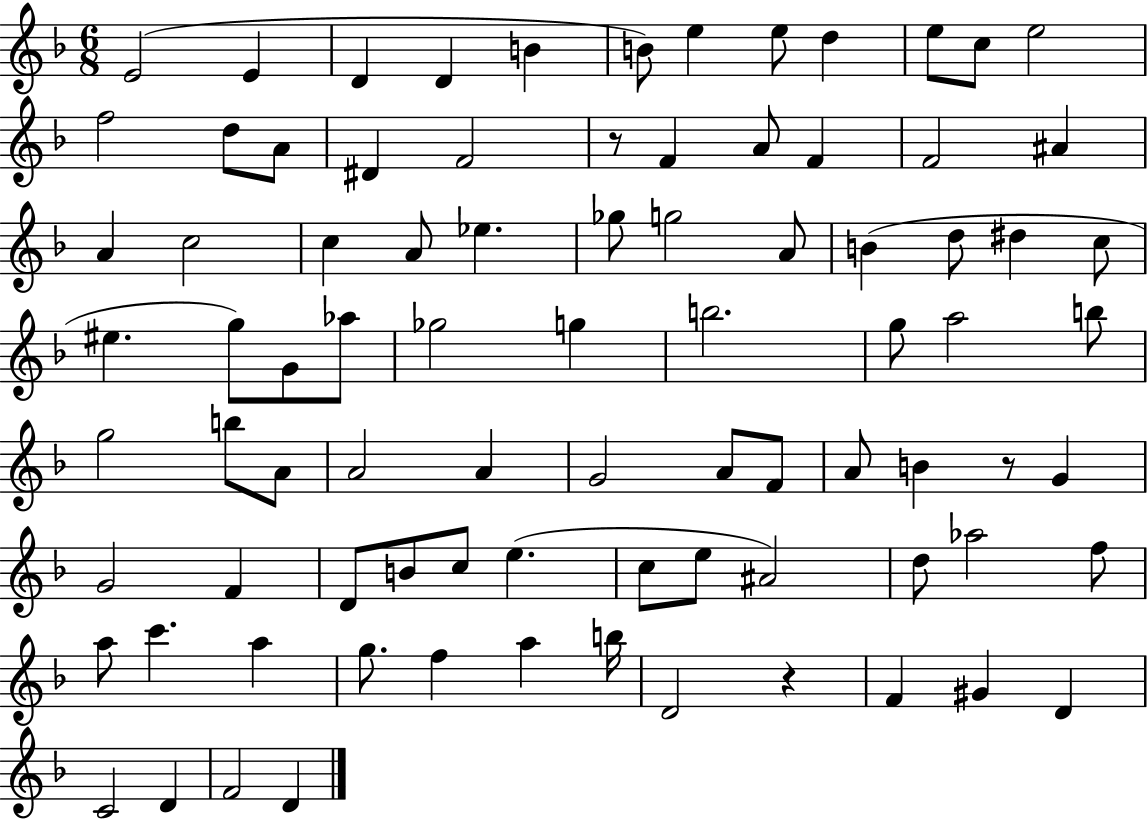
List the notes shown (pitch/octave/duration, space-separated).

E4/h E4/q D4/q D4/q B4/q B4/e E5/q E5/e D5/q E5/e C5/e E5/h F5/h D5/e A4/e D#4/q F4/h R/e F4/q A4/e F4/q F4/h A#4/q A4/q C5/h C5/q A4/e Eb5/q. Gb5/e G5/h A4/e B4/q D5/e D#5/q C5/e E#5/q. G5/e G4/e Ab5/e Gb5/h G5/q B5/h. G5/e A5/h B5/e G5/h B5/e A4/e A4/h A4/q G4/h A4/e F4/e A4/e B4/q R/e G4/q G4/h F4/q D4/e B4/e C5/e E5/q. C5/e E5/e A#4/h D5/e Ab5/h F5/e A5/e C6/q. A5/q G5/e. F5/q A5/q B5/s D4/h R/q F4/q G#4/q D4/q C4/h D4/q F4/h D4/q